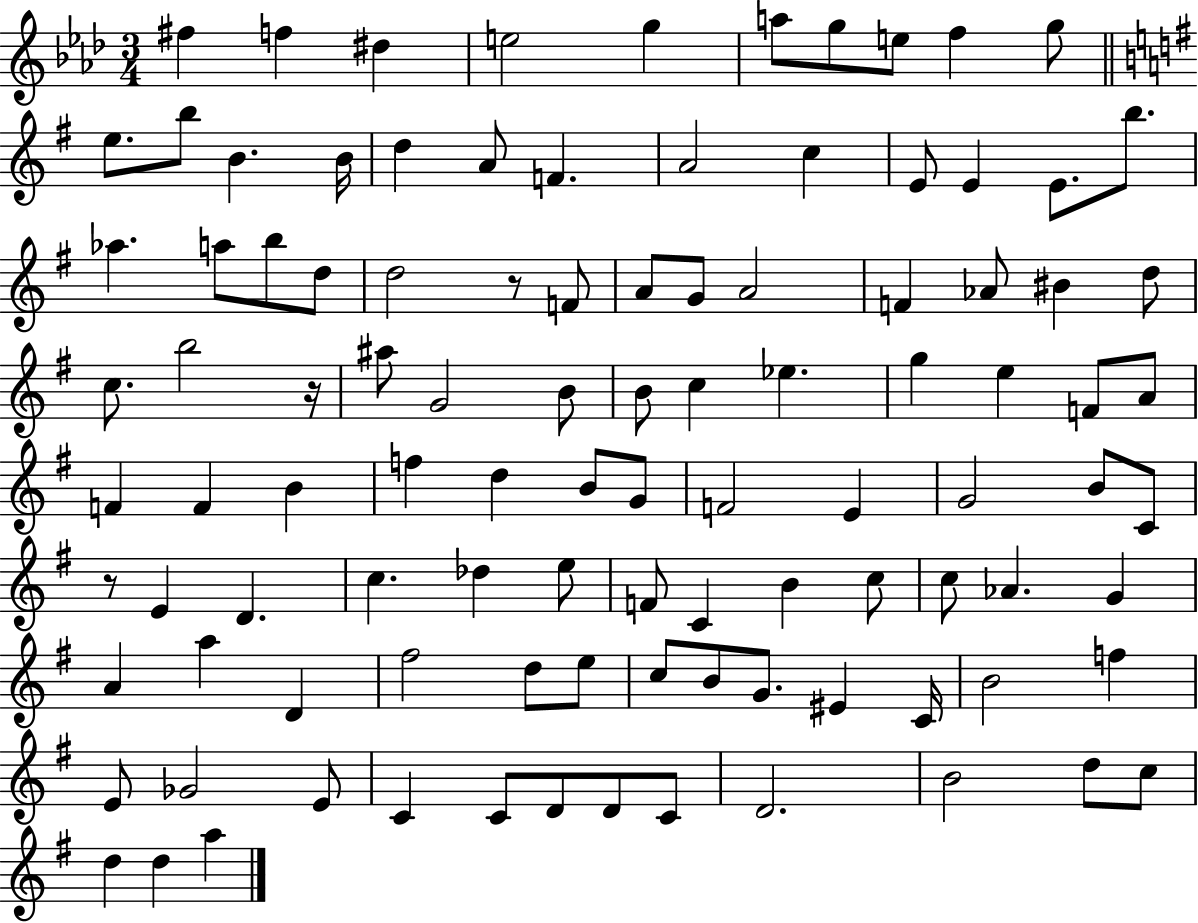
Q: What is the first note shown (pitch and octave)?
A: F#5